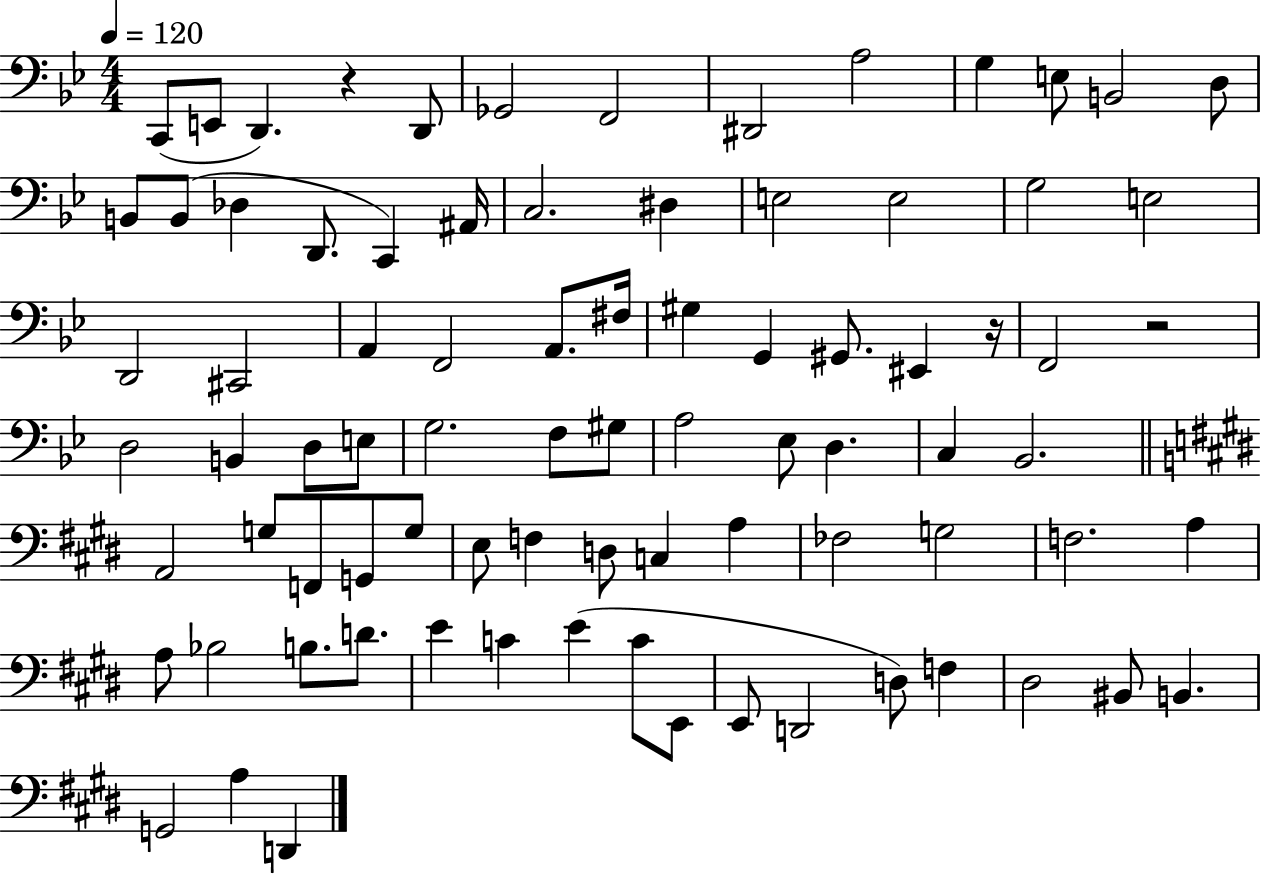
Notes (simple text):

C2/e E2/e D2/q. R/q D2/e Gb2/h F2/h D#2/h A3/h G3/q E3/e B2/h D3/e B2/e B2/e Db3/q D2/e. C2/q A#2/s C3/h. D#3/q E3/h E3/h G3/h E3/h D2/h C#2/h A2/q F2/h A2/e. F#3/s G#3/q G2/q G#2/e. E#2/q R/s F2/h R/h D3/h B2/q D3/e E3/e G3/h. F3/e G#3/e A3/h Eb3/e D3/q. C3/q Bb2/h. A2/h G3/e F2/e G2/e G3/e E3/e F3/q D3/e C3/q A3/q Fb3/h G3/h F3/h. A3/q A3/e Bb3/h B3/e. D4/e. E4/q C4/q E4/q C4/e E2/e E2/e D2/h D3/e F3/q D#3/h B#2/e B2/q. G2/h A3/q D2/q